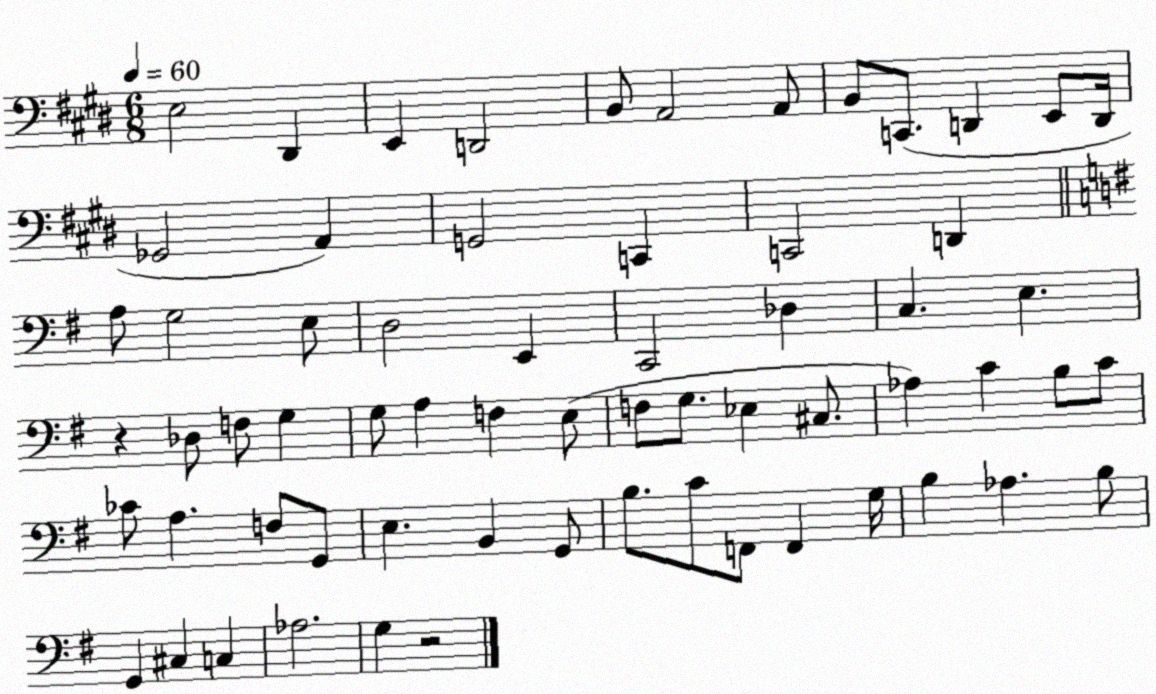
X:1
T:
M:6/8
L:1/8
Q:1/4=60
K:E clef=bass
E,4 D,,2 | E,,2 =D,,4 | B,, A,,4 A,, | B,, (=C,,3/2 =D,,2 E,, =D,,/2 |
_G,,4 A,,2) | =G,,4 =C,,2 | =C,,4 =D,,2 ||
K:G clef=bass
A, G,4 E, | D,4 E,,2 | C,,4 _D,2 | C,3 E,3 |
z2 _D, =F, G,2 | G, A,2 =F,2 (E, | =F, G,3/2 _E,2 ^C,3/2 | _A,2) C2 B, C |
_C A,3 =F, G,, | E,3 B,,2 G,, | B,3/2 C =F,, =F,,2 G,/2 | B,2 _A,3 B, |
G,,2 ^C,2 =C,2 | _A,6 | G,2 z4 |]